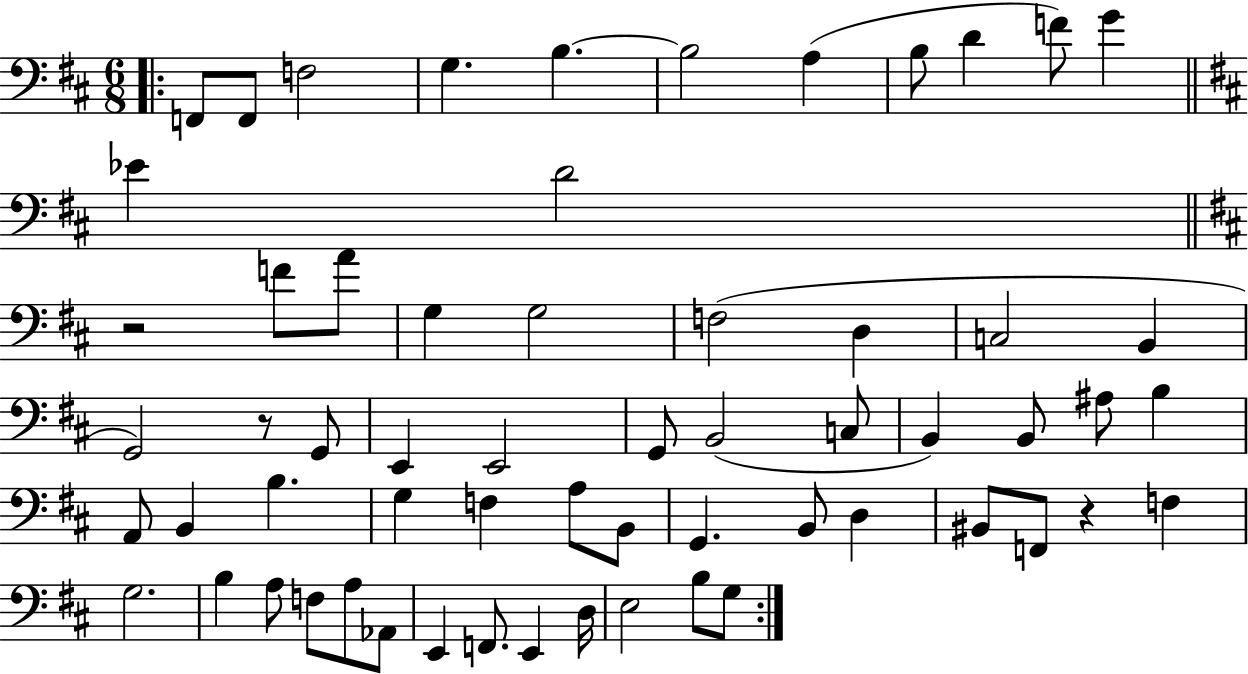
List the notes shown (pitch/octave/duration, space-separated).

F2/e F2/e F3/h G3/q. B3/q. B3/h A3/q B3/e D4/q F4/e G4/q Eb4/q D4/h R/h F4/e A4/e G3/q G3/h F3/h D3/q C3/h B2/q G2/h R/e G2/e E2/q E2/h G2/e B2/h C3/e B2/q B2/e A#3/e B3/q A2/e B2/q B3/q. G3/q F3/q A3/e B2/e G2/q. B2/e D3/q B#2/e F2/e R/q F3/q G3/h. B3/q A3/e F3/e A3/e Ab2/e E2/q F2/e. E2/q D3/s E3/h B3/e G3/e